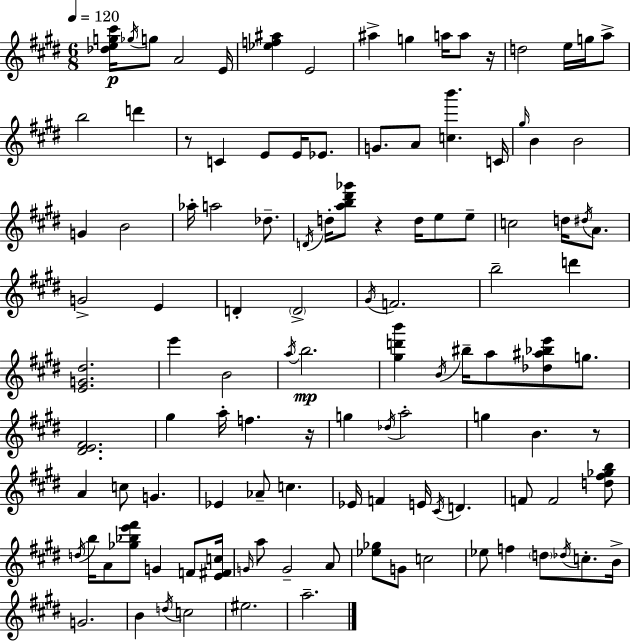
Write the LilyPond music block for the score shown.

{
  \clef treble
  \numericTimeSignature
  \time 6/8
  \key e \major
  \tempo 4 = 120
  <des'' e'' g'' cis'''>16\p \acciaccatura { ges''16 } g''8 a'2 e'16 | <ees'' f'' ais''>4 e'2 | ais''4-> g''4 a''16 a''8 r16 | d''2 e''16 g''16 a''8-> | \break b''2 d'''4 | r8 c'4 e'8 e'16 ees'8. | g'8. a'8 <c'' b'''>4. c'16 | \grace { gis''16 } b'4 b'2 | \break g'4 b'2 | aes''16-. a''2 des''8.-- | \acciaccatura { d'16 } d''16-. <a'' b'' dis''' ges'''>8 r4 d''16 e''8 e''8-- | c''2 d''16 \acciaccatura { dis''16 } a'8. | \break g'2-> e'4 | d'4-. \parenthesize d'2-> | \acciaccatura { gis'16 } f'2. | b''2-- d'''4 | \break <e' g' dis''>2. | e'''4 b'2 | \acciaccatura { a''16 } b''2.\mp | <gis'' d''' b'''>4 \acciaccatura { b'16 } bis''16-- a''8 <des'' ais'' bes'' e'''>8 g''8. | \break <dis' e' fis'>2. | gis''4 a''16-. f''4. r16 | g''4 \acciaccatura { des''16 } a''2-. | g''4 b'4. r8 | \break a'4 c''8 g'4. | ees'4 aes'8-- c''4. | ees'16 f'4 e'16 \acciaccatura { cis'16 } d'4. | f'8 f'2 <d'' fis'' ges'' b''>8 | \break \acciaccatura { d''16 } b''16 a'8 <ges'' bes'' e''' fis'''>8 g'4 f'8 <e' fis' c''>16 | \grace { g'16 } a''8 g'2-- a'8 | <ees'' ges''>8 g'8 c''2 | ees''8 f''4 \parenthesize d''8 \acciaccatura { des''16 } c''8.-. b'16-> | \break g'2. | b'4 \acciaccatura { d''16 } c''2 | eis''2. | a''2.-- | \break \bar "|."
}